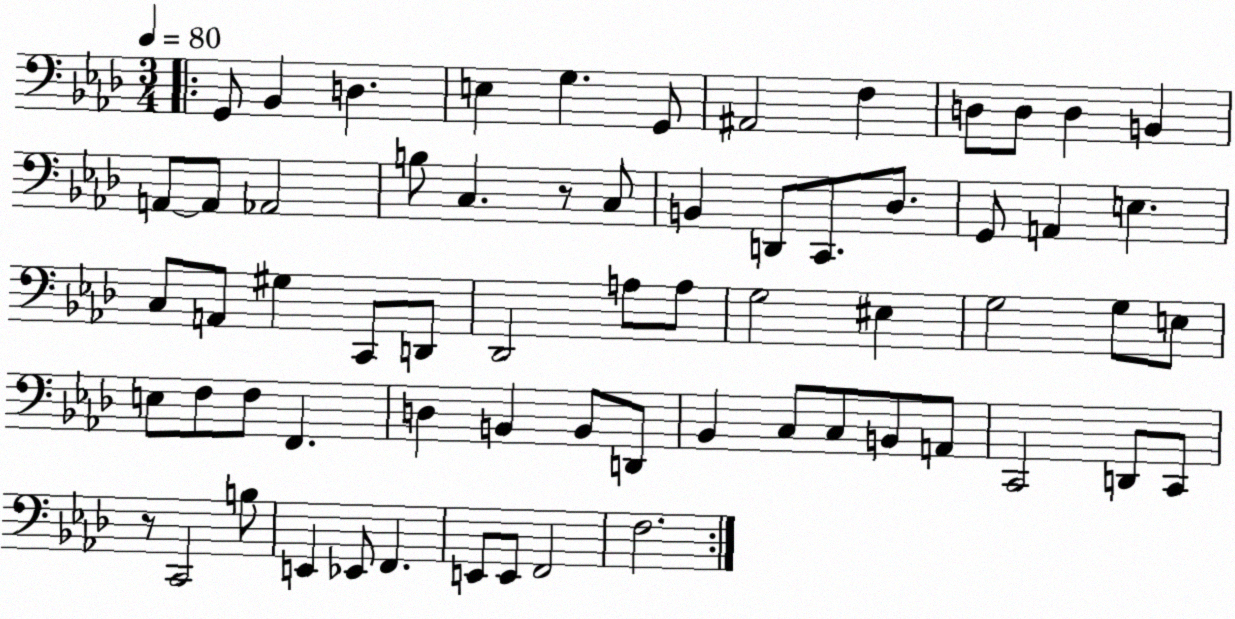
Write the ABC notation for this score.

X:1
T:
M:3/4
L:1/8
Q:1/4=80
K:Ab clef=bass
|: G,, B,,2 =D,3 | =E,2 G,3 G,, | ^A,,4 F,2 | =D, =D, =D,2 =B,,2 |
=A,,- =A,, _A,,4 | =B, C,3 z C, | =B,,2 =D,, C,,3/2 _D,3/2 | G,, =A,,2 =E,3 |
C, =A,, ^G,2 C,, =D,, | D,,4 =A, =A, | G,4 ^E,2 | G,4 G, =E, |
=E, F, F, F,,3 | =D,2 =B,,2 =B,, =D,, | B,,2 C, C, =B,, =A,, | C,,4 =D,, C,, |
z C,,4 =B, | =E,,2 _E,, F,,3 | =E,, =E,, F,,4 | F,6 :|